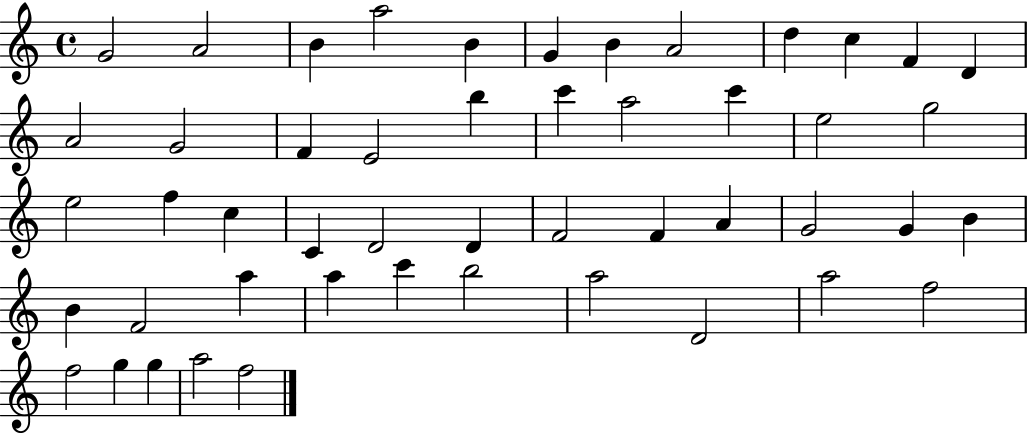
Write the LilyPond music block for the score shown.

{
  \clef treble
  \time 4/4
  \defaultTimeSignature
  \key c \major
  g'2 a'2 | b'4 a''2 b'4 | g'4 b'4 a'2 | d''4 c''4 f'4 d'4 | \break a'2 g'2 | f'4 e'2 b''4 | c'''4 a''2 c'''4 | e''2 g''2 | \break e''2 f''4 c''4 | c'4 d'2 d'4 | f'2 f'4 a'4 | g'2 g'4 b'4 | \break b'4 f'2 a''4 | a''4 c'''4 b''2 | a''2 d'2 | a''2 f''2 | \break f''2 g''4 g''4 | a''2 f''2 | \bar "|."
}